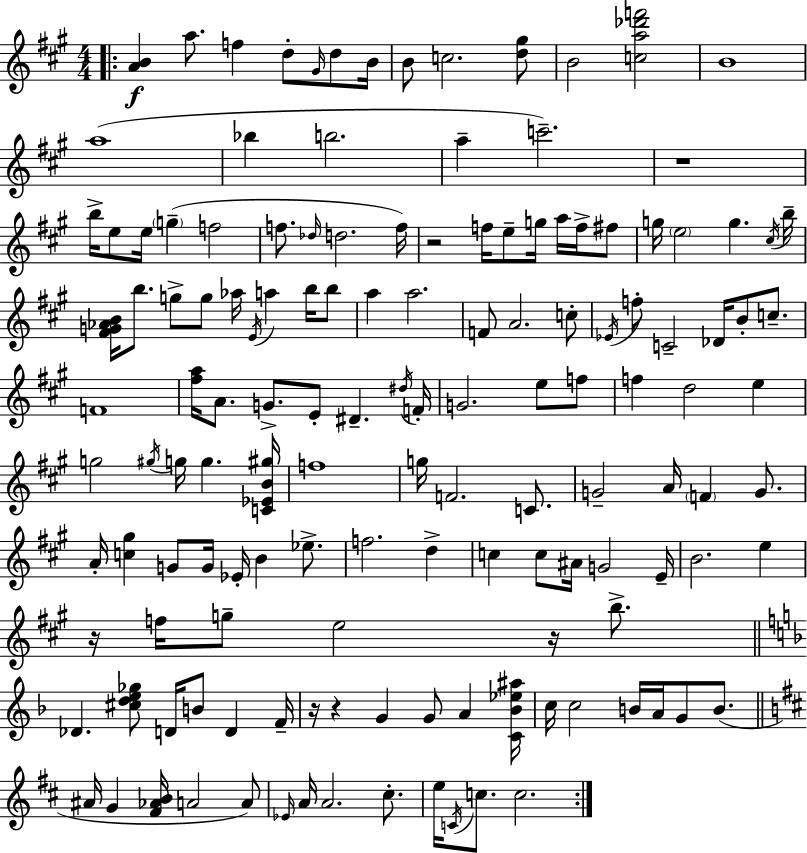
X:1
T:
M:4/4
L:1/8
K:A
|: !f![AB]2 a3/2 =f2 .d {G/2} d B/2 | B =c6 [dg] | B4 [=ca_d'=f']4 | B8 |
(a8 | _b2 =b6 | !tenuto!a2 !tenuto!=c'6) | z8 |
!accent!b/2 e e/2 (!tenuto!=g2 =f4 | =f3/2 {_d/2} =d6 =f/2) | z4 =f/2 !tenuto!e =g/2 a/2 !accent!=f/2 ^f | =g/2 e4 =g3 {/c/2} !tenuto!b/2 |
[F=G_AB]/2 b3/2 !accent!=g =g _a/2 {/E/2} =a2 b/2 b | a2 a6 | =F A6 .=c | {/_E/2} .=f !tenuto!=C4 _D/2 .B !tenuto!=c3/2 |
=F8 | [fa]/2 A3/2 !accent!=G3/2 .E !tenuto!^D3 {/^d/2} .=F/2 | =G6 e =f | =f2 d4 e2 |
=g4 {/^g/2} =g/2 =g3 [=C_EB^g]/2 | =f8 | =g/2 =F6 =C3/2 | !tenuto!=G4 A/2 =F2 =G3/2 |
.A/2 [=cg]2 =G =G/2 ._E/2 B2 !accent!_e3/2 | =f6 !accent!d2 | =c2 =c ^A/2 =G4 !tenuto!E/2 | B6 e2 |
z/2 =f/2 !tenuto!=g e4 z/2 !accent!b3/2 ||
K:F
_D3 [^c=de_g] =D/2 =B =D2 !tenuto!F/2 | z/2 z2 G2 G A2 [CB_e^a]/2 | c/2 c4 =B/2 A/2 G (=B3/2 ||
K:Bm
^A/2 G2 [F_AB]/2 =A4 =A) | {_E/2} A/2 A6 .c3/2 | e/2 {/=C/2} =c3/2 =c6 :|